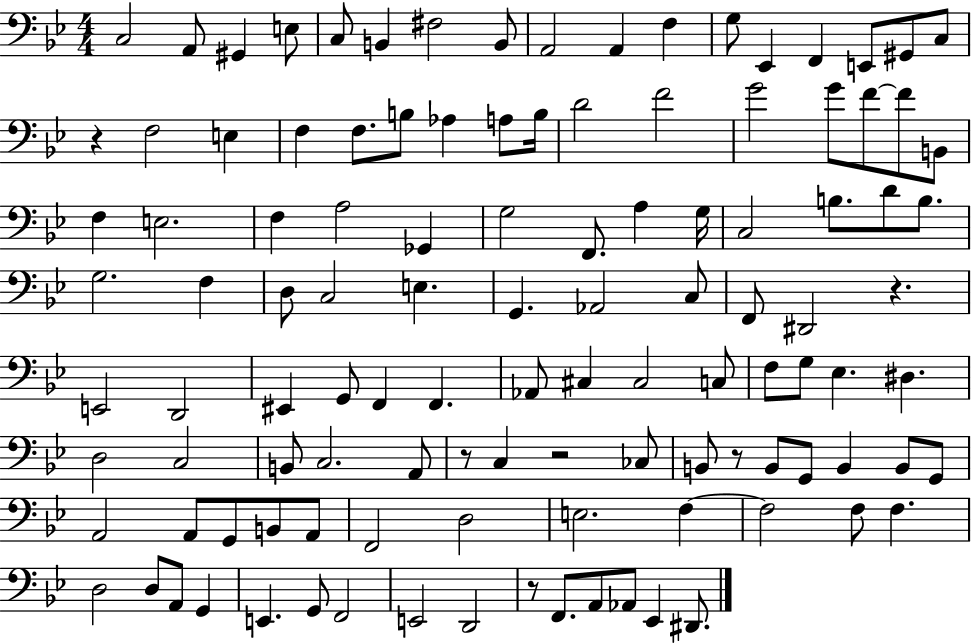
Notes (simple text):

C3/h A2/e G#2/q E3/e C3/e B2/q F#3/h B2/e A2/h A2/q F3/q G3/e Eb2/q F2/q E2/e G#2/e C3/e R/q F3/h E3/q F3/q F3/e. B3/e Ab3/q A3/e B3/s D4/h F4/h G4/h G4/e F4/e F4/e B2/e F3/q E3/h. F3/q A3/h Gb2/q G3/h F2/e. A3/q G3/s C3/h B3/e. D4/e B3/e. G3/h. F3/q D3/e C3/h E3/q. G2/q. Ab2/h C3/e F2/e D#2/h R/q. E2/h D2/h E#2/q G2/e F2/q F2/q. Ab2/e C#3/q C#3/h C3/e F3/e G3/e Eb3/q. D#3/q. D3/h C3/h B2/e C3/h. A2/e R/e C3/q R/h Cb3/e B2/e R/e B2/e G2/e B2/q B2/e G2/e A2/h A2/e G2/e B2/e A2/e F2/h D3/h E3/h. F3/q F3/h F3/e F3/q. D3/h D3/e A2/e G2/q E2/q. G2/e F2/h E2/h D2/h R/e F2/e. A2/e Ab2/e Eb2/q D#2/e.